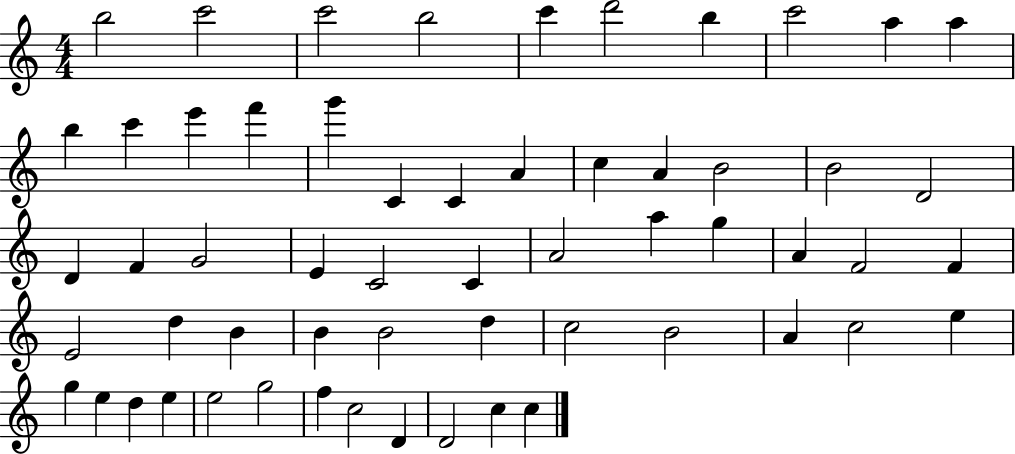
B5/h C6/h C6/h B5/h C6/q D6/h B5/q C6/h A5/q A5/q B5/q C6/q E6/q F6/q G6/q C4/q C4/q A4/q C5/q A4/q B4/h B4/h D4/h D4/q F4/q G4/h E4/q C4/h C4/q A4/h A5/q G5/q A4/q F4/h F4/q E4/h D5/q B4/q B4/q B4/h D5/q C5/h B4/h A4/q C5/h E5/q G5/q E5/q D5/q E5/q E5/h G5/h F5/q C5/h D4/q D4/h C5/q C5/q